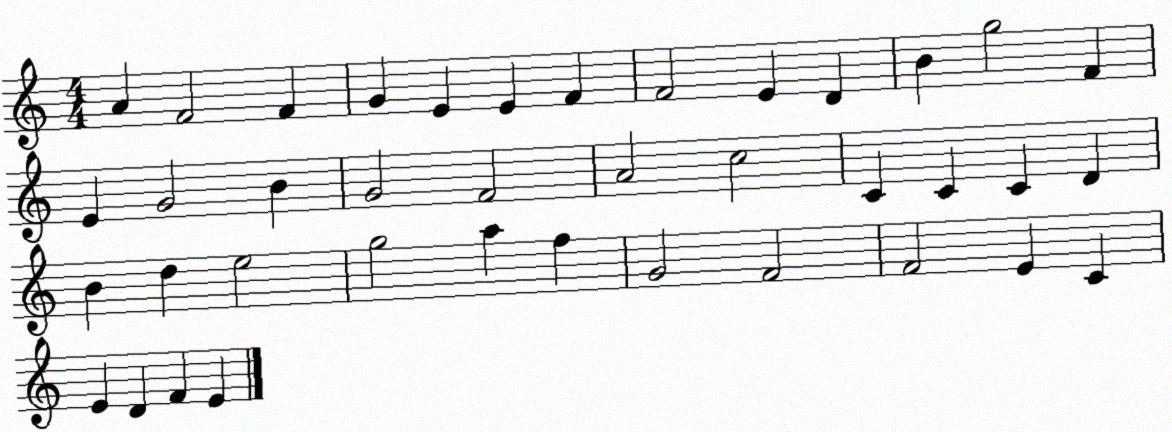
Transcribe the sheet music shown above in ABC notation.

X:1
T:
M:4/4
L:1/8
K:C
A2 F4 F2 | G2 E2 E2 F2 | F4 E2 D2 | B2 g4 F2 |
E2 G4 B2 | G4 F4 | A4 c4 | C2 C2 C2 D2 |
B2 d2 e4 | g4 a2 f2 | G4 F4 | F4 E2 C2 |
E2 D2 F2 E2 |]